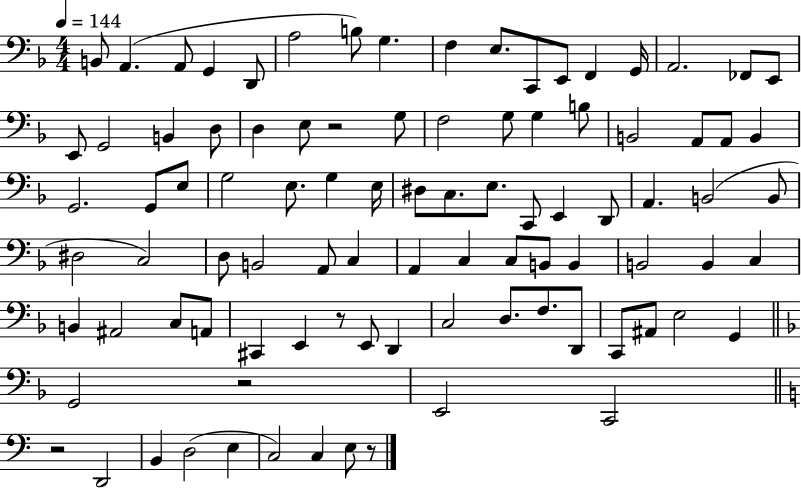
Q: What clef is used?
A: bass